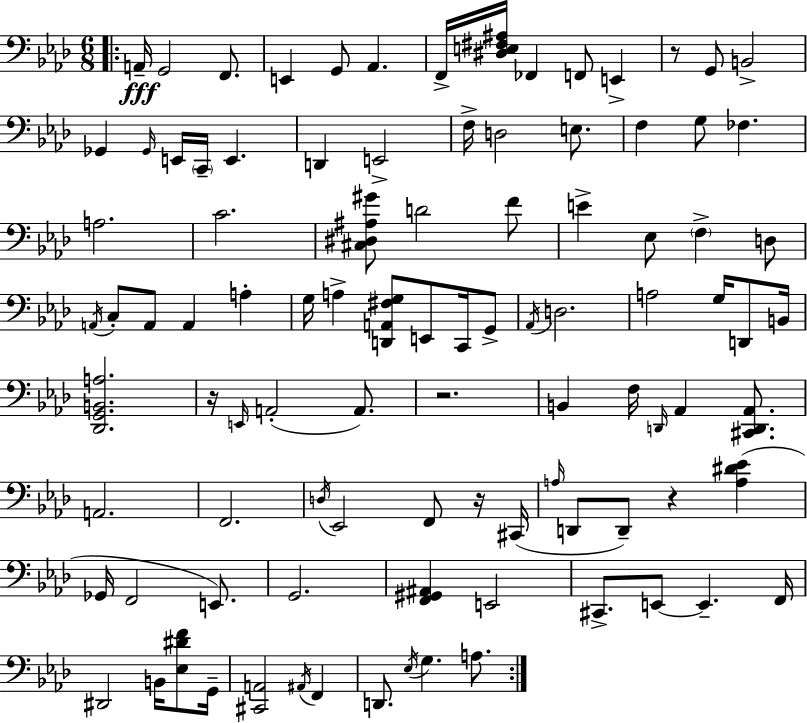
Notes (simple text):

A2/s G2/h F2/e. E2/q G2/e Ab2/q. F2/s [D#3,E3,F#3,A#3]/s Fb2/q F2/e E2/q R/e G2/e B2/h Gb2/q {Gb2/s} E2/s C2/s E2/q. D2/q E2/h F3/s D3/h E3/e. F3/q G3/e Fb3/q. A3/h. C4/h. [C#3,D#3,A#3,G#4]/e D4/h F4/e E4/q Eb3/e F3/q D3/e {A2/s} C3/e A2/e A2/q A3/q G3/s A3/q [D2,A2,F#3,G3]/e E2/e C2/s G2/e {Ab2/s} D3/h. A3/h G3/s D2/e B2/s [Db2,G2,B2,A3]/h. R/s {E2/s} A2/h A2/e. R/h. B2/q F3/s {D2/s} Ab2/q [C#2,D2,Ab2]/e. A2/h. F2/h. {D3/s} Eb2/h F2/e R/s C#2/s {A3/s} D2/e D2/e R/q [A3,D#4,Eb4]/q Gb2/s F2/h E2/e. G2/h. [F2,G#2,A#2]/q E2/h C#2/e. E2/e E2/q. F2/s D#2/h B2/s [Eb3,D#4,F4]/e G2/s [C#2,A2]/h {A#2/s} F2/q D2/e. {Eb3/s} G3/q. A3/e.